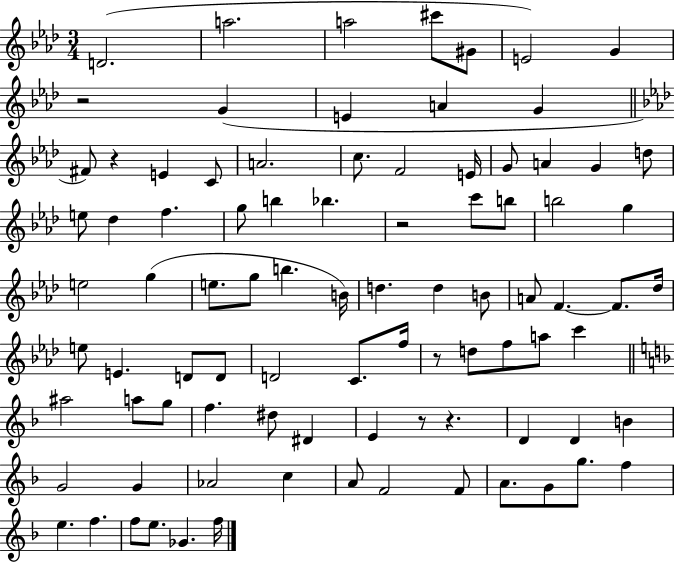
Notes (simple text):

D4/h. A5/h. A5/h C#6/e G#4/e E4/h G4/q R/h G4/q E4/q A4/q G4/q F#4/e R/q E4/q C4/e A4/h. C5/e. F4/h E4/s G4/e A4/q G4/q D5/e E5/e Db5/q F5/q. G5/e B5/q Bb5/q. R/h C6/e B5/e B5/h G5/q E5/h G5/q E5/e. G5/e B5/q. B4/s D5/q. D5/q B4/e A4/e F4/q. F4/e. Db5/s E5/e E4/q. D4/e D4/e D4/h C4/e. F5/s R/e D5/e F5/e A5/e C6/q A#5/h A5/e G5/e F5/q. D#5/e D#4/q E4/q R/e R/q. D4/q D4/q B4/q G4/h G4/q Ab4/h C5/q A4/e F4/h F4/e A4/e. G4/e G5/e. F5/q E5/q. F5/q. F5/e E5/e. Gb4/q. F5/s